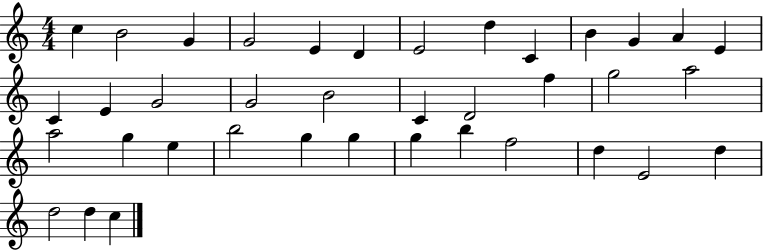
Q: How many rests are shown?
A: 0